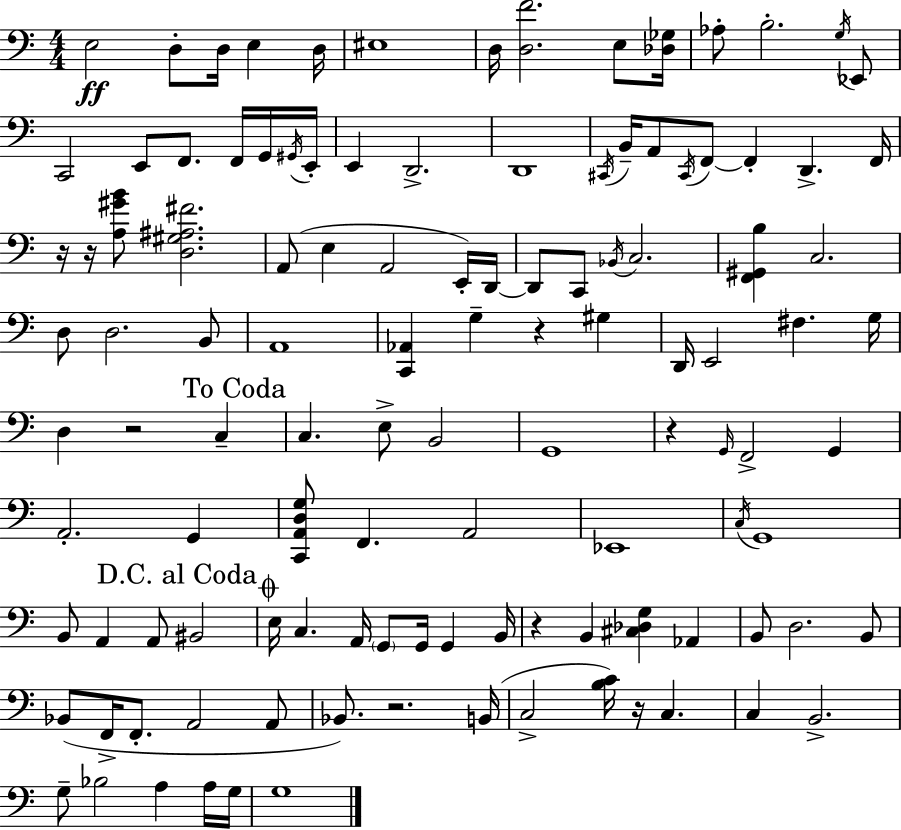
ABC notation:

X:1
T:
M:4/4
L:1/8
K:Am clef=bass
!ff!E,4 .D, D,/2 E,2 D,/2 | ^E,8 | D,/2 [D,F]6 E, [_D,_G,]/2 | ._A, .B,6 {/G,/2} _E,, |
C,,4 E,, F,,3/2 F,,/2 G,,/2 {/^G,,/2} .E,,/2 | E,,2 !accent!D,,6 | D,,8 | {/^C,,/2} !tenuto!B,,/2 A,, {/^C,,/2} F,,- .F,,2 !accent!D,,3 F,,/2 |
z/2 z/2 [A,^GB] [D,^G,^A,^F]6 | (A,, E,2 A,,4 .E,,/2) D,,/2- | D,, C,, {/_B,,/2} C,6 | [F,,^G,,B,]2 C,6 |
D, D,6 B,, | A,,8 | [C,,_A,,]2 !tenuto!G,2 z2 ^G,2 | D,,/2 E,,4 ^F,3 G,/2 |
D,2 z4 !tenuto!C,2 "^To Coda"| C,3 !accent!E, B,,4 | G,,8 | z2 {G,,/2} !accent!F,,4 G,,2 |
.A,,6 G,,2 | [C,,A,,D,G,] F,,3 A,,4 | _E,,8 | {/C,/2} G,,8 |
B,, A,,2 A,, ^B,,4 "^D.C. al Coda"| !coda!E,/2 C,3 A,,/2 G,, G,,/2 G,,2 B,,/2 | z2 B,,2 [^C,_D,G,]2 _A,,2 | B,, D,6 B,, |
(_B,, !accent!F,,/2 .F,,3/2 A,,4 A,, | _B,,3/2) z6 (=B,,/2 | !accent!C,4 [B,C]/2) z/2 C,3 | C,2 !accent!B,,6 |
!tenuto!G, _B,4 A,2 A,/2 G,/2 | G,8 |]